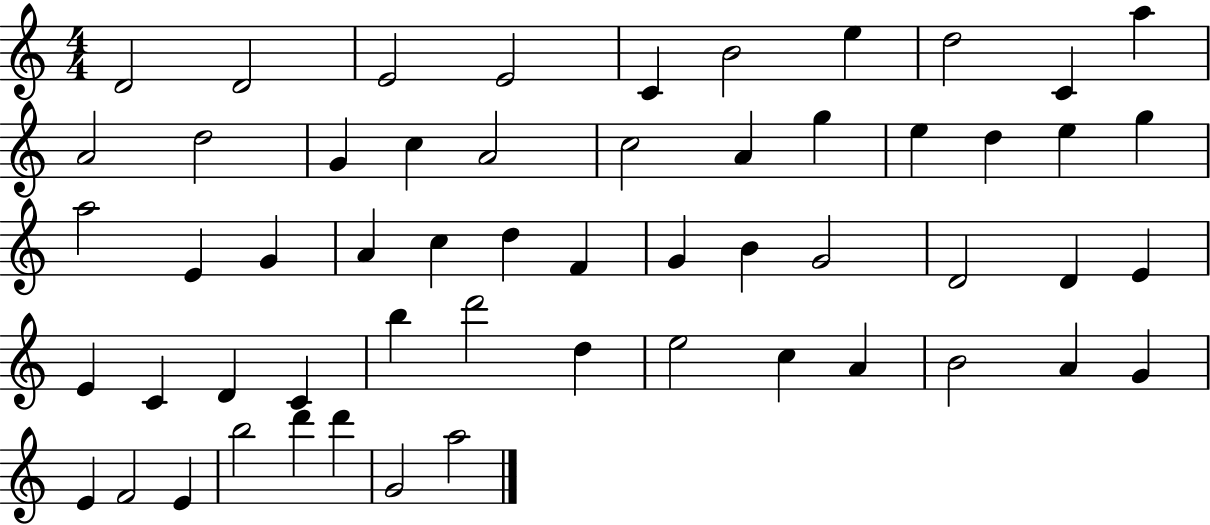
{
  \clef treble
  \numericTimeSignature
  \time 4/4
  \key c \major
  d'2 d'2 | e'2 e'2 | c'4 b'2 e''4 | d''2 c'4 a''4 | \break a'2 d''2 | g'4 c''4 a'2 | c''2 a'4 g''4 | e''4 d''4 e''4 g''4 | \break a''2 e'4 g'4 | a'4 c''4 d''4 f'4 | g'4 b'4 g'2 | d'2 d'4 e'4 | \break e'4 c'4 d'4 c'4 | b''4 d'''2 d''4 | e''2 c''4 a'4 | b'2 a'4 g'4 | \break e'4 f'2 e'4 | b''2 d'''4 d'''4 | g'2 a''2 | \bar "|."
}